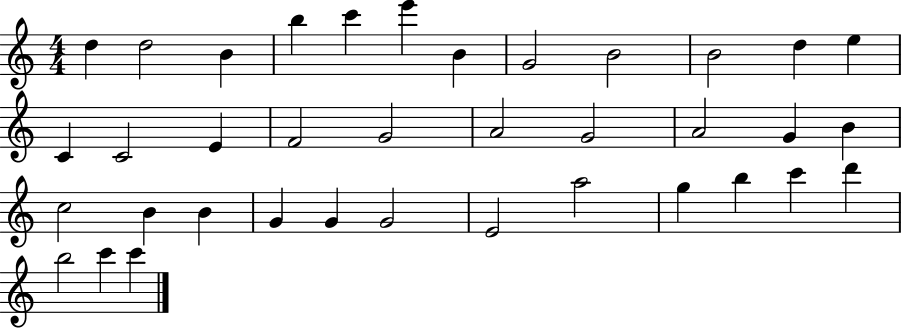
D5/q D5/h B4/q B5/q C6/q E6/q B4/q G4/h B4/h B4/h D5/q E5/q C4/q C4/h E4/q F4/h G4/h A4/h G4/h A4/h G4/q B4/q C5/h B4/q B4/q G4/q G4/q G4/h E4/h A5/h G5/q B5/q C6/q D6/q B5/h C6/q C6/q